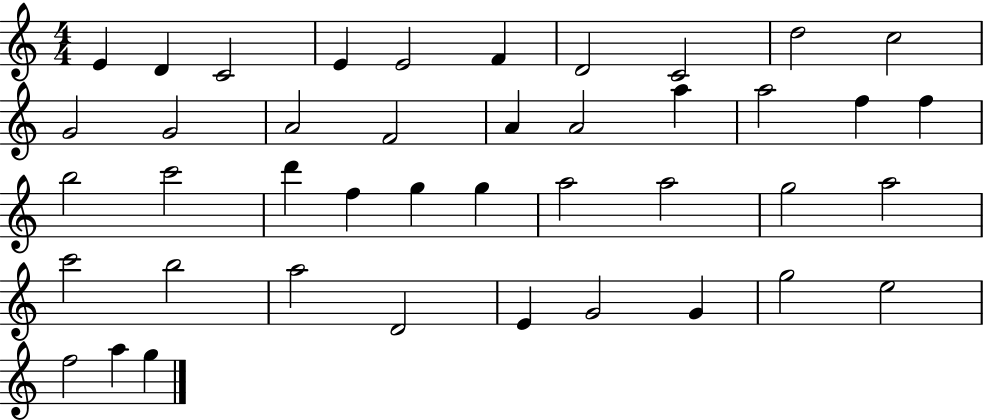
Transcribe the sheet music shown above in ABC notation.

X:1
T:
M:4/4
L:1/8
K:C
E2 D2 C4 | E2 E4 F2 | D4 C4 | d4 c4 |
G4 G4 | A4 F4 | A2 A4 a2 | a4 f2 f2 |
b4 c'4 | d'2 f2 g2 g2 | a4 a4 | g4 a4 |
c'4 b4 | a4 D4 | E2 G4 G2 | g4 e4 |
f4 a2 g2 |]